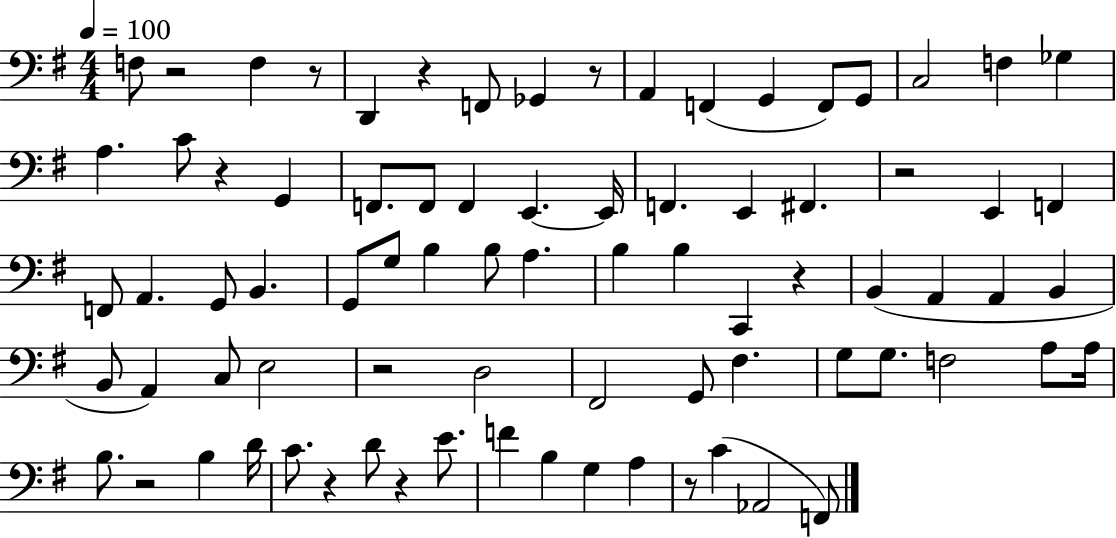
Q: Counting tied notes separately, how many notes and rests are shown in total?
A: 80